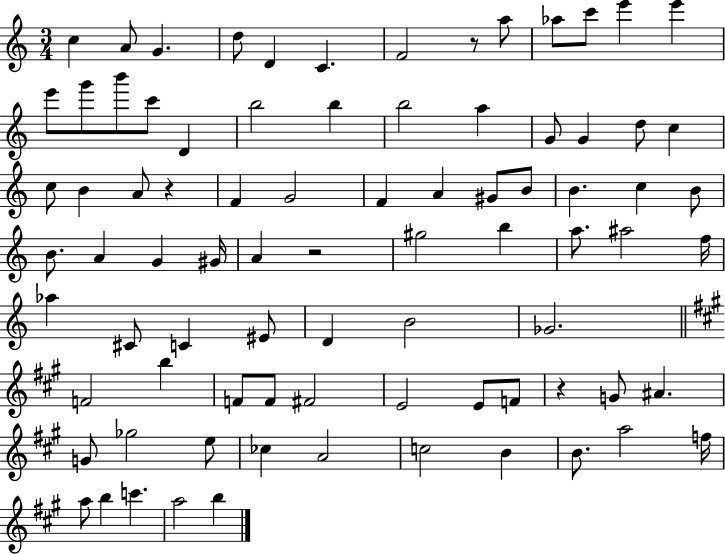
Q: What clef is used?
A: treble